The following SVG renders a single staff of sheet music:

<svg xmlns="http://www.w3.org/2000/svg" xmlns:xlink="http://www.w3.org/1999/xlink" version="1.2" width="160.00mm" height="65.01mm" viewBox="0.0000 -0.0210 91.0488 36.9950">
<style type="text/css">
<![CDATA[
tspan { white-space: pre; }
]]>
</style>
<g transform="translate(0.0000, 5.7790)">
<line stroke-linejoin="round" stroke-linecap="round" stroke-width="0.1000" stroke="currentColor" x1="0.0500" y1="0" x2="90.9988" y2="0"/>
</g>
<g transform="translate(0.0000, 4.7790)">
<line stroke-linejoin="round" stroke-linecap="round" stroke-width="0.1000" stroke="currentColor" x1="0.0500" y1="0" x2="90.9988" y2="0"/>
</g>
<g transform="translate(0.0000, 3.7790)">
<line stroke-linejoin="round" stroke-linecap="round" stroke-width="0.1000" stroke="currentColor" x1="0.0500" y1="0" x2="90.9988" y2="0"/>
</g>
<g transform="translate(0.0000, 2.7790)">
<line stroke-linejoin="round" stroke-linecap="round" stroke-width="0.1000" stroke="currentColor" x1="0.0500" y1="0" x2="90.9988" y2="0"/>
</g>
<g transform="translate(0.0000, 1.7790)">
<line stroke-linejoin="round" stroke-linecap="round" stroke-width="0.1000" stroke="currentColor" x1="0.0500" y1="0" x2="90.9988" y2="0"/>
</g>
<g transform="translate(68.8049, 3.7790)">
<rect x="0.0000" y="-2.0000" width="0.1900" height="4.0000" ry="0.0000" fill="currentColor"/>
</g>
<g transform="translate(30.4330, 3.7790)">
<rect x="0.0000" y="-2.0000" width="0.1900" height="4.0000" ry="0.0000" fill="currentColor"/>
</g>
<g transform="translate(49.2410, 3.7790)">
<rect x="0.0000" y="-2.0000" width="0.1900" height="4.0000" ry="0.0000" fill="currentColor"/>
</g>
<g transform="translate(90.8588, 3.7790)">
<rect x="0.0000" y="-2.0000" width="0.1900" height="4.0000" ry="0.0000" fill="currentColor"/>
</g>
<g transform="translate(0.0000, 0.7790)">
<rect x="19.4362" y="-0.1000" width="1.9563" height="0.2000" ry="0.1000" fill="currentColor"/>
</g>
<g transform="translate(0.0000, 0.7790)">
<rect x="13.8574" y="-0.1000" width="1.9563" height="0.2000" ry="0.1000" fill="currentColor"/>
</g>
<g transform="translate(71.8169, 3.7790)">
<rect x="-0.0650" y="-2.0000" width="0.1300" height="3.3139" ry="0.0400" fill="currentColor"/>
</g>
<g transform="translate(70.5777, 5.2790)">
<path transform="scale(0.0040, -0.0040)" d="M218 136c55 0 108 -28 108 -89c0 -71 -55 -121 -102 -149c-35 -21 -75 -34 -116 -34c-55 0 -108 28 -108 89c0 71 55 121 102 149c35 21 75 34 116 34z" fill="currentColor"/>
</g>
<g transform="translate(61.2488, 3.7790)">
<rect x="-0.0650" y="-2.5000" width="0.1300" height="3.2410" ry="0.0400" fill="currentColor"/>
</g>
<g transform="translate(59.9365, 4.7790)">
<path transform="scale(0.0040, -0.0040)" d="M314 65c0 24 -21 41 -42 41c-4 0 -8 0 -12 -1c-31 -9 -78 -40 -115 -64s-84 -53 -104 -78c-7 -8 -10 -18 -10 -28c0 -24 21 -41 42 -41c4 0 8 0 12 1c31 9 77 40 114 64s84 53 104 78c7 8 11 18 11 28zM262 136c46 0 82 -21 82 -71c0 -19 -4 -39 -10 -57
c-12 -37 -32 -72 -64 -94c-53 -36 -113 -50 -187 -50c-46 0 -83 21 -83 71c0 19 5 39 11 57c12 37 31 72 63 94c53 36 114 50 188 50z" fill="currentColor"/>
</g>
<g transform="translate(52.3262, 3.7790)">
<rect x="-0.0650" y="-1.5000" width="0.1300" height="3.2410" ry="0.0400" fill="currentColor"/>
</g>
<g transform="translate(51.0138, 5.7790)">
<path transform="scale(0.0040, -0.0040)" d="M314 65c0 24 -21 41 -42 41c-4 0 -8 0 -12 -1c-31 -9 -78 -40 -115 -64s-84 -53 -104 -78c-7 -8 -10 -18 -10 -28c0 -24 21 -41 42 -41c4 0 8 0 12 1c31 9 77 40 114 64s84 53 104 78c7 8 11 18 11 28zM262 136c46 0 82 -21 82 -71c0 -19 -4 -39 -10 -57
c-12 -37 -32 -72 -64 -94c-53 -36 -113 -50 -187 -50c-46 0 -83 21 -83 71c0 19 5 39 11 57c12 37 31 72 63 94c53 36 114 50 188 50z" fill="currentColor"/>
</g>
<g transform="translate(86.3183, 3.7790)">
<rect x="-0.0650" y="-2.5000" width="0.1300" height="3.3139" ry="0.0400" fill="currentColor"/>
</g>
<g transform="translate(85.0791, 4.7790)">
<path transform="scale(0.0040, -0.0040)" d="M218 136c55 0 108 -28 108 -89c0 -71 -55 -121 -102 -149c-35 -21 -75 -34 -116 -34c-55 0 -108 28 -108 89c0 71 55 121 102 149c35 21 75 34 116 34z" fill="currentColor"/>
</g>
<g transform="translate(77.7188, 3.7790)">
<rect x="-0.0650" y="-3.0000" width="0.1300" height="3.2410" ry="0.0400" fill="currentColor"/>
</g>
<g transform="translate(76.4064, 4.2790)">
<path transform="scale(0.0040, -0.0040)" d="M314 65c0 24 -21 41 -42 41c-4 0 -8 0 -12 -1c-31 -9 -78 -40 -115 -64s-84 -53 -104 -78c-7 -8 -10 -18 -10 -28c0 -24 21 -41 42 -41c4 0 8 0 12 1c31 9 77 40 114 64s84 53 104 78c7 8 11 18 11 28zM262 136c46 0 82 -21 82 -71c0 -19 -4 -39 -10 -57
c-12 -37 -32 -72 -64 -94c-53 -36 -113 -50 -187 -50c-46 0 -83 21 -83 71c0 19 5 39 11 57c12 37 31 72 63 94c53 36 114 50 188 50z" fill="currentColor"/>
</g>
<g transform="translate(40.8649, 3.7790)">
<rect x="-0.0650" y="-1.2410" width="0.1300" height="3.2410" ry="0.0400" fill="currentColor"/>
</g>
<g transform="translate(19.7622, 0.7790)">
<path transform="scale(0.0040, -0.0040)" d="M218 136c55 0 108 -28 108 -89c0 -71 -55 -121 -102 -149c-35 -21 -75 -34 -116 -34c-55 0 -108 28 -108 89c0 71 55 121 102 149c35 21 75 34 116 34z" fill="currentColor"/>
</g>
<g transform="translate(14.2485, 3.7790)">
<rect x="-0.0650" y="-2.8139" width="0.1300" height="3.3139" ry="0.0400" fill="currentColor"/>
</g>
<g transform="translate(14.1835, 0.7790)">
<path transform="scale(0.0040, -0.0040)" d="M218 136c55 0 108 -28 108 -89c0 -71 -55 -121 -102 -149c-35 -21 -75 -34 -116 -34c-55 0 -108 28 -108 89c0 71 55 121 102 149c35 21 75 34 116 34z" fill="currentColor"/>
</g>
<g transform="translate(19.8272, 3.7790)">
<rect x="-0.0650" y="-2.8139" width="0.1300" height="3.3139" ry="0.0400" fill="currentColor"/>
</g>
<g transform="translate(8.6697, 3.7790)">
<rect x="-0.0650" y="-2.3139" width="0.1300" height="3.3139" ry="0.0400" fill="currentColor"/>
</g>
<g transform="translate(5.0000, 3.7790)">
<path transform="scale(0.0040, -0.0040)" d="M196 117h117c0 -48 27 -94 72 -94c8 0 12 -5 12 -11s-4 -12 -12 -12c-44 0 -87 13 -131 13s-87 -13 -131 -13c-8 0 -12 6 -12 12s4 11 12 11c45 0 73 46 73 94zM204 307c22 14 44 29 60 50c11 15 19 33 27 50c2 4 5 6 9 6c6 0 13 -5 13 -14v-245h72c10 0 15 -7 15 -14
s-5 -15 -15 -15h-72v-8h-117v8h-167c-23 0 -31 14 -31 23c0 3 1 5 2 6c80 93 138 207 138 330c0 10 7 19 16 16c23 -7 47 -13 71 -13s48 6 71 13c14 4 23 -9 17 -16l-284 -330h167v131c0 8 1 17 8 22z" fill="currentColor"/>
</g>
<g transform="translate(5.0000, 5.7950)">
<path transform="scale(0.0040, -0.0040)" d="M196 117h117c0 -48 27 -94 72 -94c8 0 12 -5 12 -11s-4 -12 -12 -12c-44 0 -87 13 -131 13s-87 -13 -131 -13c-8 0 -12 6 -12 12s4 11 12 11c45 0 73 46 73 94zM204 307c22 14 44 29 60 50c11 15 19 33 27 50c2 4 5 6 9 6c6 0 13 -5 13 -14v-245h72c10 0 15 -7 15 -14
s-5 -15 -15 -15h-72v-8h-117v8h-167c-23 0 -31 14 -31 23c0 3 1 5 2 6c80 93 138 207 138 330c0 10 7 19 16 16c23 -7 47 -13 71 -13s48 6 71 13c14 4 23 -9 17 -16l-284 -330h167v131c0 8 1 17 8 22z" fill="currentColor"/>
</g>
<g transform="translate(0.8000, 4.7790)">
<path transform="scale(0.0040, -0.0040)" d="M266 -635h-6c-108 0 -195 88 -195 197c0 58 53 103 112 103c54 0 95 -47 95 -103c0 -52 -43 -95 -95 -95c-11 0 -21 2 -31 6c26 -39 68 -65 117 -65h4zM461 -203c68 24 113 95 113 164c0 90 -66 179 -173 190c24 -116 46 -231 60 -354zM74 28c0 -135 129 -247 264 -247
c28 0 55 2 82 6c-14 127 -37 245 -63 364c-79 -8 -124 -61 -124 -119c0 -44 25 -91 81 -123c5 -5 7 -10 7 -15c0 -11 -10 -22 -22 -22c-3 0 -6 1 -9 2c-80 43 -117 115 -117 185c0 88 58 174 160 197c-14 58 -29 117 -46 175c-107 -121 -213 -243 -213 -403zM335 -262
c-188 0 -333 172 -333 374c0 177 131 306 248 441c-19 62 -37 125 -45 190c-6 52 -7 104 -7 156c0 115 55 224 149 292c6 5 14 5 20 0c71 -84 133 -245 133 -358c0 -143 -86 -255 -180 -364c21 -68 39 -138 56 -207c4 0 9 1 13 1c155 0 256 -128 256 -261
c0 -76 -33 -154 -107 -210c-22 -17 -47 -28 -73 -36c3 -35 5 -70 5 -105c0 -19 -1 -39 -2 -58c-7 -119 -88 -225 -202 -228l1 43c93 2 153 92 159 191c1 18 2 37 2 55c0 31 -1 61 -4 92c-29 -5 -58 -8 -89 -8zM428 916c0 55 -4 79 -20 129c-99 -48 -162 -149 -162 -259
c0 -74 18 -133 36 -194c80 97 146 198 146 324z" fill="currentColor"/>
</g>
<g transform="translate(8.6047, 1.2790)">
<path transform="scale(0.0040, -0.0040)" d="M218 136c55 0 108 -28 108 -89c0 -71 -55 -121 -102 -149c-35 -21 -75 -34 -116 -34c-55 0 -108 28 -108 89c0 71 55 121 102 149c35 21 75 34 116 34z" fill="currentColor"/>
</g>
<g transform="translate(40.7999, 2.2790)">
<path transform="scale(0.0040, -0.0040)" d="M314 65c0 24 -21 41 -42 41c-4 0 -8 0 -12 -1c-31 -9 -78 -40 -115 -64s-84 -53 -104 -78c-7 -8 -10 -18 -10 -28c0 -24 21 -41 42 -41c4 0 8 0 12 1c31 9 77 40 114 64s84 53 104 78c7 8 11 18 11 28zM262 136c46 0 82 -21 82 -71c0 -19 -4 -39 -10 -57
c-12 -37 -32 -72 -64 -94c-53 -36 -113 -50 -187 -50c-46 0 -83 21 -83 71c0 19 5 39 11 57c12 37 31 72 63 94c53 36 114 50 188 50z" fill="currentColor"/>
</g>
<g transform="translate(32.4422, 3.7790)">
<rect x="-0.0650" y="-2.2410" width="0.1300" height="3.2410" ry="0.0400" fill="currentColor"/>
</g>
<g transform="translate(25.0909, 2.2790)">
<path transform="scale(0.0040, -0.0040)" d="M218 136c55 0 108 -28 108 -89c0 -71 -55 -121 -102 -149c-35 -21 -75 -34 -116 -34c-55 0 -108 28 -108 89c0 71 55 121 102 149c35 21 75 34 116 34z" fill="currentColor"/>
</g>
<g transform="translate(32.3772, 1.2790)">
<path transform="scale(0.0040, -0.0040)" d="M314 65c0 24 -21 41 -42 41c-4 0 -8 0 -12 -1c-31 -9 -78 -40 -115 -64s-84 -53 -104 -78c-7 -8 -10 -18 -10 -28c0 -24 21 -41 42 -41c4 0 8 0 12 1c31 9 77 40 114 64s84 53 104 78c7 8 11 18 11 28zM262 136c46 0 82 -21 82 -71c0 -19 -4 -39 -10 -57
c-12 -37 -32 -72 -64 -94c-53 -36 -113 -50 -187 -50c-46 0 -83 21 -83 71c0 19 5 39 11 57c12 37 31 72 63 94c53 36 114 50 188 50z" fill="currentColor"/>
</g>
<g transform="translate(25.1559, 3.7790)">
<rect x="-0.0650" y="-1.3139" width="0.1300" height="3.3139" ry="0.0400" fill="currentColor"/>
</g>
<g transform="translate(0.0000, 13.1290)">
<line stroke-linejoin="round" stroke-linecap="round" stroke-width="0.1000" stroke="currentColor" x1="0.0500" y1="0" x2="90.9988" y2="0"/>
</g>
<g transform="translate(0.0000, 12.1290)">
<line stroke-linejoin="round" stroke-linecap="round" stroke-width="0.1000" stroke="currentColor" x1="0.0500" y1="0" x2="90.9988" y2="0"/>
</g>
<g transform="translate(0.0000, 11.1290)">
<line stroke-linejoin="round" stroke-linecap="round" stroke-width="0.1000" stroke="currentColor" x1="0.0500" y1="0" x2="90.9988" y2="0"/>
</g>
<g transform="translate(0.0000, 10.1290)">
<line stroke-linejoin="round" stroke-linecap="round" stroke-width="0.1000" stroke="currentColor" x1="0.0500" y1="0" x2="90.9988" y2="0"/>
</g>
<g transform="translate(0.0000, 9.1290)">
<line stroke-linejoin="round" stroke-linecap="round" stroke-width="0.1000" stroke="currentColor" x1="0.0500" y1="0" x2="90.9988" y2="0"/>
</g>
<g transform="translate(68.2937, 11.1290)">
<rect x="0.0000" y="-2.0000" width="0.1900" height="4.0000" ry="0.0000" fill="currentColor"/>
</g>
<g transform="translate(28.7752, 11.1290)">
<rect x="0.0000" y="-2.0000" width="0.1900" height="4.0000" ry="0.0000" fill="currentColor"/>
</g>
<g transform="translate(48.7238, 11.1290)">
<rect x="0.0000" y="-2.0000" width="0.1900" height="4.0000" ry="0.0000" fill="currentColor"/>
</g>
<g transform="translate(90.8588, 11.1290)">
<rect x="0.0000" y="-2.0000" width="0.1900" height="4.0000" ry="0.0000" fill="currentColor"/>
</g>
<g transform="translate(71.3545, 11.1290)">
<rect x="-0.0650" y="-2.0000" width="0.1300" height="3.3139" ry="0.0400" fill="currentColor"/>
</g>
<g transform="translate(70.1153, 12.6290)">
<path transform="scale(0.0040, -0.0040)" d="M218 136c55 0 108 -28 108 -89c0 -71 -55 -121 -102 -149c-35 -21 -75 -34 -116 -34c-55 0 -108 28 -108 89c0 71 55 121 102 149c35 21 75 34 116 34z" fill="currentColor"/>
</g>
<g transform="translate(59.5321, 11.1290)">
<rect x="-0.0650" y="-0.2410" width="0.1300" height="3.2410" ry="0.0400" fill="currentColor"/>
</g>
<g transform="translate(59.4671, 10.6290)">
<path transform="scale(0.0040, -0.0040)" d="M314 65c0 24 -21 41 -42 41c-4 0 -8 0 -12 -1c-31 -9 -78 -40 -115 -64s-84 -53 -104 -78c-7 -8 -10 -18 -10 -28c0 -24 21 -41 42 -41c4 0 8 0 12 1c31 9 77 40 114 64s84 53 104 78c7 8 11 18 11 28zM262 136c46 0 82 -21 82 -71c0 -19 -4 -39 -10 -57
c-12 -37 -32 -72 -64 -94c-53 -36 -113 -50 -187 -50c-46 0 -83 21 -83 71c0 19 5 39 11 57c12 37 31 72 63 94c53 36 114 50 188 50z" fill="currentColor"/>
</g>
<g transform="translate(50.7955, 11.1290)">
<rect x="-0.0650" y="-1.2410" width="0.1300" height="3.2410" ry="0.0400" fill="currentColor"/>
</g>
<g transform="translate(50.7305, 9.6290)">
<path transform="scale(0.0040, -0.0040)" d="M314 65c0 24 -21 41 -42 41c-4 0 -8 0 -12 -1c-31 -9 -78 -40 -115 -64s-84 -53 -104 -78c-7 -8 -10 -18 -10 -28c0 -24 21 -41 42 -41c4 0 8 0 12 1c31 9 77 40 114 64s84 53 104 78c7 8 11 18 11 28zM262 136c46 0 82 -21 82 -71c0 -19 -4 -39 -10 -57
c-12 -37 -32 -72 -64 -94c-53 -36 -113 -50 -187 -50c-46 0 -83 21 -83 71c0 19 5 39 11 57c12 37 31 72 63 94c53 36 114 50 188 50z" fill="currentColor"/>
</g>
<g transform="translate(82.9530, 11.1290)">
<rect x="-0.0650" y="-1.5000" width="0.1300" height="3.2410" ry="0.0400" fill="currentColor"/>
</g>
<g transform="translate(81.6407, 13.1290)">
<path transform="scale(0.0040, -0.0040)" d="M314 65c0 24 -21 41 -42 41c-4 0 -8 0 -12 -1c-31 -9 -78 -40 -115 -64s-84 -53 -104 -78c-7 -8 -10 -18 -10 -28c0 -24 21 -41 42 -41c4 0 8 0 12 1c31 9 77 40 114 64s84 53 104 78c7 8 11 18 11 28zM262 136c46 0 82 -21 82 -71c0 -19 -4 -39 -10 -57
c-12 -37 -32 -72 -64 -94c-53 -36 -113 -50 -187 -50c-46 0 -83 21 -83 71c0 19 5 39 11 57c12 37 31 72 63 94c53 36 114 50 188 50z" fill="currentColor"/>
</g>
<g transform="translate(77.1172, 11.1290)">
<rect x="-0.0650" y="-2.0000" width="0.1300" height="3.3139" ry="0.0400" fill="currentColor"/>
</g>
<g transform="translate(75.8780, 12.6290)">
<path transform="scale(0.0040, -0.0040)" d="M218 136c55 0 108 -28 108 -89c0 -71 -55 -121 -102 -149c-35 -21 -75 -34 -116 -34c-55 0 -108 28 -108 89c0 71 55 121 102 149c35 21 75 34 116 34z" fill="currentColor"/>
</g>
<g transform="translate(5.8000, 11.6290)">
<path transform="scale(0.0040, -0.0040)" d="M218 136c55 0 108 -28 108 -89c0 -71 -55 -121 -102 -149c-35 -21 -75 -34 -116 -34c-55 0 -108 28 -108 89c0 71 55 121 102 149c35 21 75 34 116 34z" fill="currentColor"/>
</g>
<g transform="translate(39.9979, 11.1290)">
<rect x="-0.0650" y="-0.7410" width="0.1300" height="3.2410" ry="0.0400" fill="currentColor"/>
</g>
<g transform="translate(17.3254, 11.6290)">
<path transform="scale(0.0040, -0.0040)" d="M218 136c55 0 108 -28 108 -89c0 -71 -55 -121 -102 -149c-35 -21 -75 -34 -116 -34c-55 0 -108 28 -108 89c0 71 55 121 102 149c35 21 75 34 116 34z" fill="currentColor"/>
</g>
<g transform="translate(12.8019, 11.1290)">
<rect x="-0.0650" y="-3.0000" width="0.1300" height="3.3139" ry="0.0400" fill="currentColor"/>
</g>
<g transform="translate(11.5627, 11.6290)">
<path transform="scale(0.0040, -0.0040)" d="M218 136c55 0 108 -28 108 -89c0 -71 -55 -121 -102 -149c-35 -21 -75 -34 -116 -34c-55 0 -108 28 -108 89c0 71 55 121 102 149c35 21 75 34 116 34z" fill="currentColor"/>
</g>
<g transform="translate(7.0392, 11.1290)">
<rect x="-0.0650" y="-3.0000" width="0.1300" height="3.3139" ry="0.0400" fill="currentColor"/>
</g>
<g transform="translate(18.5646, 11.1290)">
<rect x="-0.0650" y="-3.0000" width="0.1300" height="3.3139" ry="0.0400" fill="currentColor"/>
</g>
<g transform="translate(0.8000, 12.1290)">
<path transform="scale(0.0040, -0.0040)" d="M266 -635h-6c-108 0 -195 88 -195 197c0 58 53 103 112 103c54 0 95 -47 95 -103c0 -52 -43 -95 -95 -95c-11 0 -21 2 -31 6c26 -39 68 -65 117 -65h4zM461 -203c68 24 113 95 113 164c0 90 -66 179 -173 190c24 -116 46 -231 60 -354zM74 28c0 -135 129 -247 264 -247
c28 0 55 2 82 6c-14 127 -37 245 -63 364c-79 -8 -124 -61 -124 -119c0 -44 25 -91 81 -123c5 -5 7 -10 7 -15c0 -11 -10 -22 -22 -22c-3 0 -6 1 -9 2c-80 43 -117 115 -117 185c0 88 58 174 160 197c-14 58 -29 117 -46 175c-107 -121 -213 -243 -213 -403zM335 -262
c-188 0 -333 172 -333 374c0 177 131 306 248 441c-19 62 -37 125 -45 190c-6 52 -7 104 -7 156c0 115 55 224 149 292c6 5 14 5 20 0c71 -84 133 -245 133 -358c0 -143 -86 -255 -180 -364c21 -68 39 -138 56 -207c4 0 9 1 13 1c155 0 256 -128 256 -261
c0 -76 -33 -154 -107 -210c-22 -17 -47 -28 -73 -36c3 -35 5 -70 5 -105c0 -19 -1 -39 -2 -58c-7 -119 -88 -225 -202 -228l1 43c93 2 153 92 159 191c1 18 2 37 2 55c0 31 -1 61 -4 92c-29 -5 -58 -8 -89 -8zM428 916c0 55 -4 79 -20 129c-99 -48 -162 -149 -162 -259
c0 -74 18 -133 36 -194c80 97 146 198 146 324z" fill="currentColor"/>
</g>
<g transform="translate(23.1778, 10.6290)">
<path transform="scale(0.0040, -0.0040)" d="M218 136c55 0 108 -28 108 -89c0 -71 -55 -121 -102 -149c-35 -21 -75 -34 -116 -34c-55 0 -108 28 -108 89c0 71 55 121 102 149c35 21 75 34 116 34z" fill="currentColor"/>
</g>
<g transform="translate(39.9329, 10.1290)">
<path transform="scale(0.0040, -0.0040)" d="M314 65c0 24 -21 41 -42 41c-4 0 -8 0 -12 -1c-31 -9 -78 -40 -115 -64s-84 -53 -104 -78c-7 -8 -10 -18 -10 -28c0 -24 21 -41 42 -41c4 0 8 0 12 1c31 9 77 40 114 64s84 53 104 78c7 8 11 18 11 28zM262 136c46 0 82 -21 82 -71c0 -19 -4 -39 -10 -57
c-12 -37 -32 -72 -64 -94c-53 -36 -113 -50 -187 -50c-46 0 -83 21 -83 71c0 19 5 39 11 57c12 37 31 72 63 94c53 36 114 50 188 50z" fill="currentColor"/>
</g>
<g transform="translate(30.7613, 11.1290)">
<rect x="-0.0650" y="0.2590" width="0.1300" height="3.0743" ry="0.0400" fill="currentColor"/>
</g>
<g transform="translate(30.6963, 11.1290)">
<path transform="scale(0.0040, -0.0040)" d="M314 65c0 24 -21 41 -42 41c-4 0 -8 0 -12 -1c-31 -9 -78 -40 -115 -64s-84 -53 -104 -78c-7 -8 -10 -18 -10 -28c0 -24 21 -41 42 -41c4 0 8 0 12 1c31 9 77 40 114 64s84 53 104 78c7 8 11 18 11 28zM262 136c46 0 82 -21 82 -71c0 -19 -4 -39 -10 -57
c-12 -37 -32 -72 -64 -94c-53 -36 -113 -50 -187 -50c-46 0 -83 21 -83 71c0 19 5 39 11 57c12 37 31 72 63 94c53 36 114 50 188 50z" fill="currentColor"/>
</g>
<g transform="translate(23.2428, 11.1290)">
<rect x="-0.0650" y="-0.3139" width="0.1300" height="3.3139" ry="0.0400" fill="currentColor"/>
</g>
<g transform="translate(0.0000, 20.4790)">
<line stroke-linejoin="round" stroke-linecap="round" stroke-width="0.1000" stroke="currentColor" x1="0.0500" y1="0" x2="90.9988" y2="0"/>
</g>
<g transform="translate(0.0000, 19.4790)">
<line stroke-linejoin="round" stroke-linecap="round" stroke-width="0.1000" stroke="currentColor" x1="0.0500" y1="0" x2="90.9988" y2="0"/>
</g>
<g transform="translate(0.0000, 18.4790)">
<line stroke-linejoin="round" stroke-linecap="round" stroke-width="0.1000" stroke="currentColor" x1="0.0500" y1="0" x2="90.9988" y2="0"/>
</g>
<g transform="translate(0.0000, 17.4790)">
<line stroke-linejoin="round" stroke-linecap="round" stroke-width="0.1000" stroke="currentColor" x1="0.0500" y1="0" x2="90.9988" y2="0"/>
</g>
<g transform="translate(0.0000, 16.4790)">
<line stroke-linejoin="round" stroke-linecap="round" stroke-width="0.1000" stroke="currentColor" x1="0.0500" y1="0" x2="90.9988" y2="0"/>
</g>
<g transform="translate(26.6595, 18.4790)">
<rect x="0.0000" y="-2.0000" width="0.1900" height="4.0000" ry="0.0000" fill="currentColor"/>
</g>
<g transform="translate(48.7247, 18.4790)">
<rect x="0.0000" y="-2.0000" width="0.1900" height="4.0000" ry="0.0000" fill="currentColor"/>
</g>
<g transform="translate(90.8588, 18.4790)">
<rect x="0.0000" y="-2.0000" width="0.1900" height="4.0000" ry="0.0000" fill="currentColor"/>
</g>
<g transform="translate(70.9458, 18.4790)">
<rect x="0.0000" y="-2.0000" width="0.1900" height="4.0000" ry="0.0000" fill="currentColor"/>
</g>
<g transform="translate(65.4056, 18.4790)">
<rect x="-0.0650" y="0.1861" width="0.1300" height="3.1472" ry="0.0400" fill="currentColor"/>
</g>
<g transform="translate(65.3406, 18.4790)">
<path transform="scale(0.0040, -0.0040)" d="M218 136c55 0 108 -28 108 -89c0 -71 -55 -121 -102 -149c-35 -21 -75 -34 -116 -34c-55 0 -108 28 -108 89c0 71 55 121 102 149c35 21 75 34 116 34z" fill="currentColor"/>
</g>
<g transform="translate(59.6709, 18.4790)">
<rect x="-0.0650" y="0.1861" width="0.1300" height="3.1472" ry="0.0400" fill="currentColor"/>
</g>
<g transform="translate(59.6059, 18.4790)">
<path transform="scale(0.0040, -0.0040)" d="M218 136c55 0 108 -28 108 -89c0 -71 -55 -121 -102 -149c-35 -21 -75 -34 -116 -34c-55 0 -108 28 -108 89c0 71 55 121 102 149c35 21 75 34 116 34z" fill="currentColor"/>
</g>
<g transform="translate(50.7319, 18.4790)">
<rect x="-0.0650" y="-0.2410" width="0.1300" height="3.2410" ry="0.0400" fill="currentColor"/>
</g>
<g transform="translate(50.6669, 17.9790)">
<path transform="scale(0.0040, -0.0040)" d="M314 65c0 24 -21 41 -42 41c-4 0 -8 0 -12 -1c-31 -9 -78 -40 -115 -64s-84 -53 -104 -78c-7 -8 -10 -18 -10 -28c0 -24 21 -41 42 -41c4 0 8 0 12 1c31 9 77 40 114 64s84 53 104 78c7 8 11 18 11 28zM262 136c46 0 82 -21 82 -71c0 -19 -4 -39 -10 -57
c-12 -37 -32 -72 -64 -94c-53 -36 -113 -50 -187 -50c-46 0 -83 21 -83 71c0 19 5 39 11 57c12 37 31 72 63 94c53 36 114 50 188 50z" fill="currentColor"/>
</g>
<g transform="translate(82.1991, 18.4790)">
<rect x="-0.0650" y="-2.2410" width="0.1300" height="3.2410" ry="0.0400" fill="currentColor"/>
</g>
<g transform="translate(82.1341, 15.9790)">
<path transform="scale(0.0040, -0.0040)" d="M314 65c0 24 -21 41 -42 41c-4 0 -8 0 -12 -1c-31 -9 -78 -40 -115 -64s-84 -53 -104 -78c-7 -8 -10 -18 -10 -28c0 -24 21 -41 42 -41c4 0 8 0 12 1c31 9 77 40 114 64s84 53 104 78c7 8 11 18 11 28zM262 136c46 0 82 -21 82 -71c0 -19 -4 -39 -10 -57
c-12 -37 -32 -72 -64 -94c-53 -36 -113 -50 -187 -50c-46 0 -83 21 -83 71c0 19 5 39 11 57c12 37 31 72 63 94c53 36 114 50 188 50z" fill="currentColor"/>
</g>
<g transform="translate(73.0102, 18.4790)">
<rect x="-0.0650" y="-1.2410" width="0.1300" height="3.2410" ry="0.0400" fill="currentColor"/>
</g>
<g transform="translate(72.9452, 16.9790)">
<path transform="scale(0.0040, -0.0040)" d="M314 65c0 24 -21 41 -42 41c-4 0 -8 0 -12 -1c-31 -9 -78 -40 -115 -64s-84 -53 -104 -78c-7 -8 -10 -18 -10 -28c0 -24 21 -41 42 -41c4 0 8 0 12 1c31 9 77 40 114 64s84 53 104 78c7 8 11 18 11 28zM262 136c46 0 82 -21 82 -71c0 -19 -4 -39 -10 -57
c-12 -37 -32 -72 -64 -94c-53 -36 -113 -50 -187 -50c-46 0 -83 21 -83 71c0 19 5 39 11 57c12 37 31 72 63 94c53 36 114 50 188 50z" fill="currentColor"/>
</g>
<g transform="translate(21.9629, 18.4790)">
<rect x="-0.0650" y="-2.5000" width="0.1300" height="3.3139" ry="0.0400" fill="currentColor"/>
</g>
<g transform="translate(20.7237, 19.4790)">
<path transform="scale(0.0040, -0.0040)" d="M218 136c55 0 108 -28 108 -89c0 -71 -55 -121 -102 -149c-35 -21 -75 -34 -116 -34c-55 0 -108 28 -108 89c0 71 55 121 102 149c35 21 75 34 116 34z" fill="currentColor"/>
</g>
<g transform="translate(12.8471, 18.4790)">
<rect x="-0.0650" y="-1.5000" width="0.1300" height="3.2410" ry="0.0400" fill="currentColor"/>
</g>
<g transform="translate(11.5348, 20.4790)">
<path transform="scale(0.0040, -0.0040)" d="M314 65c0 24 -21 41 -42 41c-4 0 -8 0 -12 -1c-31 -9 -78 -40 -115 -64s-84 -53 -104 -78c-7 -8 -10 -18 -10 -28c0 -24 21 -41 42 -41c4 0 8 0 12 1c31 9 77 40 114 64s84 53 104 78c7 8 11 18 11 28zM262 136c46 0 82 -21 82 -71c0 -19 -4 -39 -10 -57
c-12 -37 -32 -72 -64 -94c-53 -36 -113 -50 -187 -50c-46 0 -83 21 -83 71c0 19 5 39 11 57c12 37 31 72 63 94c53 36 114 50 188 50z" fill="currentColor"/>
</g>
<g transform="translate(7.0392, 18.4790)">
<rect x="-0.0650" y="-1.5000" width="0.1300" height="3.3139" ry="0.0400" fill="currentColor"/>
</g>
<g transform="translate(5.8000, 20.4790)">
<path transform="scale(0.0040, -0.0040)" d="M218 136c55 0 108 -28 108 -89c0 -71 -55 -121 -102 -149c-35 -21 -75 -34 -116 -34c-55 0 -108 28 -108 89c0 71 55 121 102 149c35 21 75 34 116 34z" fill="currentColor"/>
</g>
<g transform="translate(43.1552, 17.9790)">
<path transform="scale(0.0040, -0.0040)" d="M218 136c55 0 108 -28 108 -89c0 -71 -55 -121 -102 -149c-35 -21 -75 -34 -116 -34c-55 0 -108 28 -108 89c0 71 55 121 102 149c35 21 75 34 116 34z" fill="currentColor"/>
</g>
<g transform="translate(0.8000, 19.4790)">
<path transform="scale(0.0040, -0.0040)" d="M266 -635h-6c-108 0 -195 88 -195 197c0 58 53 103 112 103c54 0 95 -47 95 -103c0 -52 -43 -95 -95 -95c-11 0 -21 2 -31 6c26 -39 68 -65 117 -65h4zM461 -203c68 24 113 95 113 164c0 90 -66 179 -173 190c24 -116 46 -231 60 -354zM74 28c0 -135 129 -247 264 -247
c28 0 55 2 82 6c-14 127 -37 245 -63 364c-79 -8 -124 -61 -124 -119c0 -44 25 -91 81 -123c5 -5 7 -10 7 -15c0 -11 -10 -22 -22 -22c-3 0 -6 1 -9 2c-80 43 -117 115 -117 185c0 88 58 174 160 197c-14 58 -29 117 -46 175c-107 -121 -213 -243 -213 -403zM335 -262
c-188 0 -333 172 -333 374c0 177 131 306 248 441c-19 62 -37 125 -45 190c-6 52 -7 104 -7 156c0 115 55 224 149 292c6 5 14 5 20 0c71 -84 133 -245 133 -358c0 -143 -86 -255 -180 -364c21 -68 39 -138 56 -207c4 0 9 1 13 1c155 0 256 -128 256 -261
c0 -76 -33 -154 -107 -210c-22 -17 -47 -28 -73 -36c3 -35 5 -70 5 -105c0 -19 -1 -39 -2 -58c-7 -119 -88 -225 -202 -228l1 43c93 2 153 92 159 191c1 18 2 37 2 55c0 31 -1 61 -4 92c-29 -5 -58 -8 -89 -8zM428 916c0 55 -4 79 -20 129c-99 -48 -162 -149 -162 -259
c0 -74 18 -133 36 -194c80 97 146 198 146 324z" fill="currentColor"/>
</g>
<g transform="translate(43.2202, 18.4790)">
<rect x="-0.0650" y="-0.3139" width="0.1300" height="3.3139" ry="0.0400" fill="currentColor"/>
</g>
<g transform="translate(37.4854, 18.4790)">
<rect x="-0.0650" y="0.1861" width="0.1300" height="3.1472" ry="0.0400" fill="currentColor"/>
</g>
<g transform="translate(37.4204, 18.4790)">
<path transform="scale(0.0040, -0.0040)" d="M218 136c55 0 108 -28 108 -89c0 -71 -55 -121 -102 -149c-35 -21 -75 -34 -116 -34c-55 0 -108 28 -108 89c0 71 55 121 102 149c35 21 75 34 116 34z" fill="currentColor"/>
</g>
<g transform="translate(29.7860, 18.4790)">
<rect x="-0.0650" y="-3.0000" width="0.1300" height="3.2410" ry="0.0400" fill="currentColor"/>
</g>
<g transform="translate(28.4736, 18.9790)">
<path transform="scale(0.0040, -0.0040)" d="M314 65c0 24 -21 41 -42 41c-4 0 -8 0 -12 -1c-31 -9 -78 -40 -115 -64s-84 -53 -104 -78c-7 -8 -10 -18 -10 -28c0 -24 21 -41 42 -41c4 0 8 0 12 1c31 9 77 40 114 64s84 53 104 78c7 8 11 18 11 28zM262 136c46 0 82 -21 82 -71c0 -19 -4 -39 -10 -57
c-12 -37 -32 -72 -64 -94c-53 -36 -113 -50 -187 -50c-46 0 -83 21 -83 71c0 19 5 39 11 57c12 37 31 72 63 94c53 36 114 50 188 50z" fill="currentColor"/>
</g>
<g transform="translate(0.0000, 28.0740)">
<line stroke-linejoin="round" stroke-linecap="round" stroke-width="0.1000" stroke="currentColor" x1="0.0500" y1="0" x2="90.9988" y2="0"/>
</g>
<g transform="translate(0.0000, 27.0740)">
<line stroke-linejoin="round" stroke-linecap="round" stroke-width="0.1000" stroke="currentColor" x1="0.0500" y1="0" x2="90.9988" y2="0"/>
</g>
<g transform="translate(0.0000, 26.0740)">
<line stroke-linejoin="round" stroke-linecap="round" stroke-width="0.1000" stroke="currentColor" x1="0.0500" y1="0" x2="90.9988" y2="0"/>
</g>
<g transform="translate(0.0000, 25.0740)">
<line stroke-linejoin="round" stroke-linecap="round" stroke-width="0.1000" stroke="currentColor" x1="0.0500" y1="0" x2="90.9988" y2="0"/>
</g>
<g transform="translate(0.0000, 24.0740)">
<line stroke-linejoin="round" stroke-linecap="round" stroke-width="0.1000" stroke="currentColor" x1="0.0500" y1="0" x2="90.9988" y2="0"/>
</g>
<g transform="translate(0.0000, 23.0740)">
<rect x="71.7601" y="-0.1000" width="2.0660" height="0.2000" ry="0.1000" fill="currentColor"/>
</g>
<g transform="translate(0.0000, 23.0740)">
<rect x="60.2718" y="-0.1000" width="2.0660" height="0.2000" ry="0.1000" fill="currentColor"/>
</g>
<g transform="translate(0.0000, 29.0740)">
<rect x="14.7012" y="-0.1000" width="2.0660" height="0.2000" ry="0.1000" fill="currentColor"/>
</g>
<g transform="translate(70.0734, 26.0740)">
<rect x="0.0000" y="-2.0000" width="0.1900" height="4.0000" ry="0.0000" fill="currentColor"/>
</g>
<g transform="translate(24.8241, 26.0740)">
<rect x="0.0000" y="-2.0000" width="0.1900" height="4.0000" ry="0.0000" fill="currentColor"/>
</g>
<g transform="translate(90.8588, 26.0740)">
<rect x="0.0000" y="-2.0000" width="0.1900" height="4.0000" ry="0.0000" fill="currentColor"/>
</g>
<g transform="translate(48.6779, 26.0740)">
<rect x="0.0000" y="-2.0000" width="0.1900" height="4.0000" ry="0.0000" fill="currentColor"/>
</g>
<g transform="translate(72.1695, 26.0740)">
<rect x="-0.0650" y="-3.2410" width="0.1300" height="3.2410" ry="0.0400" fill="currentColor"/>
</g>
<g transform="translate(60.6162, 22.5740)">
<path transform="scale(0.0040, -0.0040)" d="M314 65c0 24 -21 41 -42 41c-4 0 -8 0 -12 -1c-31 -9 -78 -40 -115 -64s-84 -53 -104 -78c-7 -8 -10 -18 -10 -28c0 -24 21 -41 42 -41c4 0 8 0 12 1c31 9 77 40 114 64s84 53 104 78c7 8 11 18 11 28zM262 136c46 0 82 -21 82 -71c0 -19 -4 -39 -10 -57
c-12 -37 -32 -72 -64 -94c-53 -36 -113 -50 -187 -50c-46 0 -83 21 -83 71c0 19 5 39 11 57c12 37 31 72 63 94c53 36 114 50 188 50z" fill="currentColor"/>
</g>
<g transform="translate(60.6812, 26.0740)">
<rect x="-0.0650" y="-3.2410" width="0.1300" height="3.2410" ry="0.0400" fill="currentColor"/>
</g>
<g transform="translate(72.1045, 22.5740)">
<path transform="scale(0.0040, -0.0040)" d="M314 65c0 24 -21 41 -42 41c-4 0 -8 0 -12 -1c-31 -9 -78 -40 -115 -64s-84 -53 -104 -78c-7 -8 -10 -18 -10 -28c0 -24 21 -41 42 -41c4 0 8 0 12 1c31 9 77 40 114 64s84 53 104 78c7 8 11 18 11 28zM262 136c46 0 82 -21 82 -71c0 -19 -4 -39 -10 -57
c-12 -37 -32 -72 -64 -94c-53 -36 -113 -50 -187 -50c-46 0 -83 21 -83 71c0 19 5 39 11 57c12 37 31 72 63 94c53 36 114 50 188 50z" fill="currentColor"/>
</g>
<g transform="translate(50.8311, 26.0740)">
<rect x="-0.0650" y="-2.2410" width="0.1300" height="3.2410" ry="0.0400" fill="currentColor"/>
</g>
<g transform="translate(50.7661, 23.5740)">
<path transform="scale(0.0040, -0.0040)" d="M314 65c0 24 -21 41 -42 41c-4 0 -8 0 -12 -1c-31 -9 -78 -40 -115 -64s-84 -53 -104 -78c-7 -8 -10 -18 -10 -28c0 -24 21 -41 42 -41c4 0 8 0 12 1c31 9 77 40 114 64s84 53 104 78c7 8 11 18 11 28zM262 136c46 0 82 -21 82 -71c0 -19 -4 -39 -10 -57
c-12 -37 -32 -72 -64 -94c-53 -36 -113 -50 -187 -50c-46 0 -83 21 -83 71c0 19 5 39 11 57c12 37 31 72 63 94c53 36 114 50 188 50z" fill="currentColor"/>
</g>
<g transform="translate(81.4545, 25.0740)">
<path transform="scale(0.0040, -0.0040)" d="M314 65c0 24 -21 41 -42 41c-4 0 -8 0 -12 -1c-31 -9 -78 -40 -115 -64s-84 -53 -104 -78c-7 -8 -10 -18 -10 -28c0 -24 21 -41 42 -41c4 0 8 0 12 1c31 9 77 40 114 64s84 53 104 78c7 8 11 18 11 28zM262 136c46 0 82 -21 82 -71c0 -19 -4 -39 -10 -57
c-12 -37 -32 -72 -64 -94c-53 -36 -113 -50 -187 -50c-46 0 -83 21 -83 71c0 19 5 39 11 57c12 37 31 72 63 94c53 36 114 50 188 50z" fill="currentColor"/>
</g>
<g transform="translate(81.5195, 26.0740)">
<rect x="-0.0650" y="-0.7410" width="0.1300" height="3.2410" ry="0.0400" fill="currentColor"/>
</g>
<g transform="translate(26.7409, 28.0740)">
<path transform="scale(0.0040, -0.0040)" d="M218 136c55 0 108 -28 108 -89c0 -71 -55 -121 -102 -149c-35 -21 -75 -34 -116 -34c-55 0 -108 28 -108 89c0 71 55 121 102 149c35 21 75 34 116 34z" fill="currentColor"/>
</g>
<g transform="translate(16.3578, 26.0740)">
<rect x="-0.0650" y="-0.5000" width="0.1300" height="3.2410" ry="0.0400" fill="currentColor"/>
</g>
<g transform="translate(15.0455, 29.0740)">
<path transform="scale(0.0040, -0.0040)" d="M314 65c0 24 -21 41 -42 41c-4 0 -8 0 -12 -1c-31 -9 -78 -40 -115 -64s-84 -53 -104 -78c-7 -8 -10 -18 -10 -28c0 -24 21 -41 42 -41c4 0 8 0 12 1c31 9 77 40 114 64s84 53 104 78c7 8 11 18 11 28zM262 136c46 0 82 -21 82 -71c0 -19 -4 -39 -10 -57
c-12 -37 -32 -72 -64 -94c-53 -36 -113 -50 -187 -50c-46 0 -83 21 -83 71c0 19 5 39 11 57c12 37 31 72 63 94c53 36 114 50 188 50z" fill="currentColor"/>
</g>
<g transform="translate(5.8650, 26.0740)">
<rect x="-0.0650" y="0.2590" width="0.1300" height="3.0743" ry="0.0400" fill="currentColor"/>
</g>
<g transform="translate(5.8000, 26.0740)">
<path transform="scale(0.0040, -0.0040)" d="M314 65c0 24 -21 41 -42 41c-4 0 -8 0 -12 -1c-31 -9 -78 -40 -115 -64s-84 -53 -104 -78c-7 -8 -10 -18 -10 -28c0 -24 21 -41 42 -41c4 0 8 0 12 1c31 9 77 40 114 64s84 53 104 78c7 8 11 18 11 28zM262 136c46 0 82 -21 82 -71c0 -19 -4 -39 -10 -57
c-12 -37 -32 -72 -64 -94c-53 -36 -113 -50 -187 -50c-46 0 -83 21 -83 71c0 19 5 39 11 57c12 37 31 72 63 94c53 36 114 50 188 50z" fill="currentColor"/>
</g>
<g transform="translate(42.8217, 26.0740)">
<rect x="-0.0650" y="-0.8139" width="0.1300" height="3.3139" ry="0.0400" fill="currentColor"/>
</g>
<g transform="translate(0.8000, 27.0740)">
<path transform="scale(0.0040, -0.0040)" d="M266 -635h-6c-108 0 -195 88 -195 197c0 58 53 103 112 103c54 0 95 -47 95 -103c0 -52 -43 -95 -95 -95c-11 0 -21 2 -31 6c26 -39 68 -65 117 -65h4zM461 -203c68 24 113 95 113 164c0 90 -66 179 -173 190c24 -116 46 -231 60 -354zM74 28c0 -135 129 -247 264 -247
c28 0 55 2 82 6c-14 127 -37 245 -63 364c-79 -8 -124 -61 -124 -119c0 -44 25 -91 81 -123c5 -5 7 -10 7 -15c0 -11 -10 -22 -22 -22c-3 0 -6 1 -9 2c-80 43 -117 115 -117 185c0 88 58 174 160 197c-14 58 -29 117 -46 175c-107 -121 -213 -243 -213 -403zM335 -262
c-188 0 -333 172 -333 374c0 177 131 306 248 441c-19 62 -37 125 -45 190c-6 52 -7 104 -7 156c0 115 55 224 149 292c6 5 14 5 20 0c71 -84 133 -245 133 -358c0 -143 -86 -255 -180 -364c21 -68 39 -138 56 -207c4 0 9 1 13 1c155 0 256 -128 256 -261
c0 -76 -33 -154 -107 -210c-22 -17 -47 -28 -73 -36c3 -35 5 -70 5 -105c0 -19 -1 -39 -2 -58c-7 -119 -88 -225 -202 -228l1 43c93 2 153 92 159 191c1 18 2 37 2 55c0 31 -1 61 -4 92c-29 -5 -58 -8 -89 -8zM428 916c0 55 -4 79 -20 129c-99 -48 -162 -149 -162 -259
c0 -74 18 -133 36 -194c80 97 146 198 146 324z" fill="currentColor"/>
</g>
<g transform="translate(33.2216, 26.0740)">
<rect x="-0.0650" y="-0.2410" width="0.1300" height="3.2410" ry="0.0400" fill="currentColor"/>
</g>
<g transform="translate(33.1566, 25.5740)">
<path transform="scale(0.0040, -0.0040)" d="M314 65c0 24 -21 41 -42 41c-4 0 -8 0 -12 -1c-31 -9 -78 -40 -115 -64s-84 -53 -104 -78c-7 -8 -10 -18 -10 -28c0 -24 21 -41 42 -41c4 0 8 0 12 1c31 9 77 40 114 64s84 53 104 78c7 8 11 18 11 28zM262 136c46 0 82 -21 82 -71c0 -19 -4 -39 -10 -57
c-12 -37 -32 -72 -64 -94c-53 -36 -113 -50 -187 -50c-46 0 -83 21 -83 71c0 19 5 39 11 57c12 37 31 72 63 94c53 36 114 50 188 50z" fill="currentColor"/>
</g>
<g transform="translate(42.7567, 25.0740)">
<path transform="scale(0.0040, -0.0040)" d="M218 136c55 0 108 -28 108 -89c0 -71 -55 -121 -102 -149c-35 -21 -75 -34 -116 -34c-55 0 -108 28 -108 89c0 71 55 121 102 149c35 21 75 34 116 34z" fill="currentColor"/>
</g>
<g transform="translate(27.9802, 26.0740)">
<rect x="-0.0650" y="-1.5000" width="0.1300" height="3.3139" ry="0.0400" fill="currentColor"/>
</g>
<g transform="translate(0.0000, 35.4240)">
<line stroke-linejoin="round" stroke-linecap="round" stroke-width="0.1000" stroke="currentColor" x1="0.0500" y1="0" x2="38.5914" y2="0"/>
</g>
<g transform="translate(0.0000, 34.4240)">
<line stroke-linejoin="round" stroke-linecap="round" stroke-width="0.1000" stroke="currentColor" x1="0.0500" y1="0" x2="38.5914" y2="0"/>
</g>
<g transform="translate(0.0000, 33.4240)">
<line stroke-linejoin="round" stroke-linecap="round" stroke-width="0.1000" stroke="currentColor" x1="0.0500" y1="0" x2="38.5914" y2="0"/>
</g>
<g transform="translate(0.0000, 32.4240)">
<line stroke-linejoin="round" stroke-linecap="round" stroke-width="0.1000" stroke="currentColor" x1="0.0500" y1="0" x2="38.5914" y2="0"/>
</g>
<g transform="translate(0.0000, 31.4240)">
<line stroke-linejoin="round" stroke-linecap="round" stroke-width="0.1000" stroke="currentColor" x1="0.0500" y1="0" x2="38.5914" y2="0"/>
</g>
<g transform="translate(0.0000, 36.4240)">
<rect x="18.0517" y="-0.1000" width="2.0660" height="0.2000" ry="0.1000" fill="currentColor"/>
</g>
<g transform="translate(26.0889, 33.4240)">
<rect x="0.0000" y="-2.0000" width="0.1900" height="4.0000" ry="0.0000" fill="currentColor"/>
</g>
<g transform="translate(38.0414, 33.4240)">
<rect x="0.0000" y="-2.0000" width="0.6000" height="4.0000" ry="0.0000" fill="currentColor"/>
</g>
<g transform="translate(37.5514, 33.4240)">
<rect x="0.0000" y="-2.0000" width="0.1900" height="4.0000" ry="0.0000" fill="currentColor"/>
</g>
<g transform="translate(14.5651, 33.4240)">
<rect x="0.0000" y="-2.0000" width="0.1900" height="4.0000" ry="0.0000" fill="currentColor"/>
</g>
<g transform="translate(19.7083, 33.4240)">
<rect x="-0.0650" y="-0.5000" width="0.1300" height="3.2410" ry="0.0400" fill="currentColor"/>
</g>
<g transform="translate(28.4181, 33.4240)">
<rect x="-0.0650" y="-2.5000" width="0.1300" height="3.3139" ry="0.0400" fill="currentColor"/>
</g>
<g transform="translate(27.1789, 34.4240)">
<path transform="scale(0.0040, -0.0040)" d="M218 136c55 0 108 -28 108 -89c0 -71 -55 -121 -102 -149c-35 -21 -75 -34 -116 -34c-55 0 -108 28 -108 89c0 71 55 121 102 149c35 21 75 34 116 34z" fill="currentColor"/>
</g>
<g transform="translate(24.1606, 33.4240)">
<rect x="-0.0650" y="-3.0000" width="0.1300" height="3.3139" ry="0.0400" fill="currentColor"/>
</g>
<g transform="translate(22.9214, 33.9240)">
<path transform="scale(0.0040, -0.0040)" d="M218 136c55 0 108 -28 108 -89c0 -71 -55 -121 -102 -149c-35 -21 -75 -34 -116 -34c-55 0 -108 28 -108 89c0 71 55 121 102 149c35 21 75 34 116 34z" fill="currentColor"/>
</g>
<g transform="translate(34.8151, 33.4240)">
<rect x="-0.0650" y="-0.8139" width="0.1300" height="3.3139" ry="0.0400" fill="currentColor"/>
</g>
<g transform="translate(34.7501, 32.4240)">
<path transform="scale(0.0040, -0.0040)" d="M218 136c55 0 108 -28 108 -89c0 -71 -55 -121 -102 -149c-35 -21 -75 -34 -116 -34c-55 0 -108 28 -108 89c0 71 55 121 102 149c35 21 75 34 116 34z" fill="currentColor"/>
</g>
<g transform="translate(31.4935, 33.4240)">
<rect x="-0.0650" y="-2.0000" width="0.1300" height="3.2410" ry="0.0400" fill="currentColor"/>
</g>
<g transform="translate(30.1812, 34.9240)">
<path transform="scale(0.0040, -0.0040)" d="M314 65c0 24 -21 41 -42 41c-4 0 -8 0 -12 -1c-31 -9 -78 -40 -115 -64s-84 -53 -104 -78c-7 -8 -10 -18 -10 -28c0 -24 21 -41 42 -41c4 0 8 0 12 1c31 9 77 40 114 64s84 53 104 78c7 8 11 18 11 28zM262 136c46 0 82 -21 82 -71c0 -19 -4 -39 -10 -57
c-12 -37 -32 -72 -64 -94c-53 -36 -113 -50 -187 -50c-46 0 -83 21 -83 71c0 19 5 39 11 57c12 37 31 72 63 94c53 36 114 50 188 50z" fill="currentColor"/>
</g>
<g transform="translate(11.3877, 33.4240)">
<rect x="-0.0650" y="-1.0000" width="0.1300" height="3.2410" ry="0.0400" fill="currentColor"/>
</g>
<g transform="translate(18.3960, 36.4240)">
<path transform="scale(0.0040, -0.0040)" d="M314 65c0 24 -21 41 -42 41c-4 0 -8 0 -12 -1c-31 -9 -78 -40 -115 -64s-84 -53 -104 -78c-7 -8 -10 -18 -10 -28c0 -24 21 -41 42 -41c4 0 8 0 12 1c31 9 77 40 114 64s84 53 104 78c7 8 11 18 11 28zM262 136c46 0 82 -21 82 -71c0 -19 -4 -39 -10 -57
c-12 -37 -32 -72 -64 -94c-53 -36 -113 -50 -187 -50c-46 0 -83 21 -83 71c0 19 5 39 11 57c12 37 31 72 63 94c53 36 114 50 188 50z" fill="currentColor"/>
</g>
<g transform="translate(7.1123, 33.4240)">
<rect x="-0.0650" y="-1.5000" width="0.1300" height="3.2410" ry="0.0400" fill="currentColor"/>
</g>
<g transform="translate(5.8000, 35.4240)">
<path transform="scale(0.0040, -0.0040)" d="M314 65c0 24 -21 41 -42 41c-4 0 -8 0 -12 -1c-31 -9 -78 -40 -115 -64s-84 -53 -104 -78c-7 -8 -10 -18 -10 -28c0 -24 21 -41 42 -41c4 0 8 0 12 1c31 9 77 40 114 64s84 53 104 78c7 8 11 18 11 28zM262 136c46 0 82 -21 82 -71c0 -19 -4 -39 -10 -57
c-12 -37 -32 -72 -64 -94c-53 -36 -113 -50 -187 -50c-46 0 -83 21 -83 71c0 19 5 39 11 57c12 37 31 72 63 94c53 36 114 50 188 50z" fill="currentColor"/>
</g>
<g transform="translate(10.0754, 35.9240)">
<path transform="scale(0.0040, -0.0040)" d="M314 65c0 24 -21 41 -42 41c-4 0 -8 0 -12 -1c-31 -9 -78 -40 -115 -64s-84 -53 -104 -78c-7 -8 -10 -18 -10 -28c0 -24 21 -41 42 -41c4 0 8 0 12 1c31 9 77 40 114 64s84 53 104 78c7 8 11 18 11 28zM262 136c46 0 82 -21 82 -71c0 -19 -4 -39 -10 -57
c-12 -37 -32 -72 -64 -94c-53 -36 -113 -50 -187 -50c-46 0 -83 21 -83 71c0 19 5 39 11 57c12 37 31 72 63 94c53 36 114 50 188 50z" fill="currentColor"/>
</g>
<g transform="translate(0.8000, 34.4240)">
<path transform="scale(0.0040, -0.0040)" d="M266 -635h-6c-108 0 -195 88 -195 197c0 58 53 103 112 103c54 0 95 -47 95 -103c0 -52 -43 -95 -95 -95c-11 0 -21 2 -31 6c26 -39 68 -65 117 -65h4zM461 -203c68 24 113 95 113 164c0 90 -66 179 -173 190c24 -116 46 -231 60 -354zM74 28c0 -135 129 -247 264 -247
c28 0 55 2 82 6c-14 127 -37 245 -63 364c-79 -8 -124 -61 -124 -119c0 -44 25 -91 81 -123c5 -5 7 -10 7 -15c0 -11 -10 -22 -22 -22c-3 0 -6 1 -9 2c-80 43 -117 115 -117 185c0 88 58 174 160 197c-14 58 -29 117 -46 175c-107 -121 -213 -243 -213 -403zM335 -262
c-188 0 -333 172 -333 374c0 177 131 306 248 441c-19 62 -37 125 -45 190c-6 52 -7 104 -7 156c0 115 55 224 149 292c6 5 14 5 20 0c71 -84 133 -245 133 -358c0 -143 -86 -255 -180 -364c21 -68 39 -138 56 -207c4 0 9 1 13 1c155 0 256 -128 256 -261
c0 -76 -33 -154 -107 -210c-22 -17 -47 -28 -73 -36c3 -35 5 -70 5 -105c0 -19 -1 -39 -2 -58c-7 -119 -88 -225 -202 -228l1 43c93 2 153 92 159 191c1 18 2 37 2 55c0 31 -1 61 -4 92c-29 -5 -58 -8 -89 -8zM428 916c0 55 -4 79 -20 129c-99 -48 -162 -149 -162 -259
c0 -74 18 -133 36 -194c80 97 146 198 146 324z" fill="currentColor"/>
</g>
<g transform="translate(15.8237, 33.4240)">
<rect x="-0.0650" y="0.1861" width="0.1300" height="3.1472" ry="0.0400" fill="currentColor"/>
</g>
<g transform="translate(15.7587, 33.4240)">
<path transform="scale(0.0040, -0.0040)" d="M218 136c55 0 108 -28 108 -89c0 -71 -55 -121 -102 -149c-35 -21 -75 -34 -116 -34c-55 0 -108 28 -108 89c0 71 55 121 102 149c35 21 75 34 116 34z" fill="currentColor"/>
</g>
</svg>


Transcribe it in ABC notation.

X:1
T:
M:4/4
L:1/8
K:C
g2 a2 a2 e2 | g4 e4 | E4 G4 | F2 A4 G2 |
A2 A2 A2 c2 | B4 d4 | e4 c4 | F2 F2 E4 |
E2 E4 G2 | A4 B2 c2 | c4 B2 B2 | e4 g4 |
B4 C4 | E2 c4 d2 | g4 b4 | b4 d4 |
E4 D4 | B2 C4 A2 | G2 F4 d2 |]